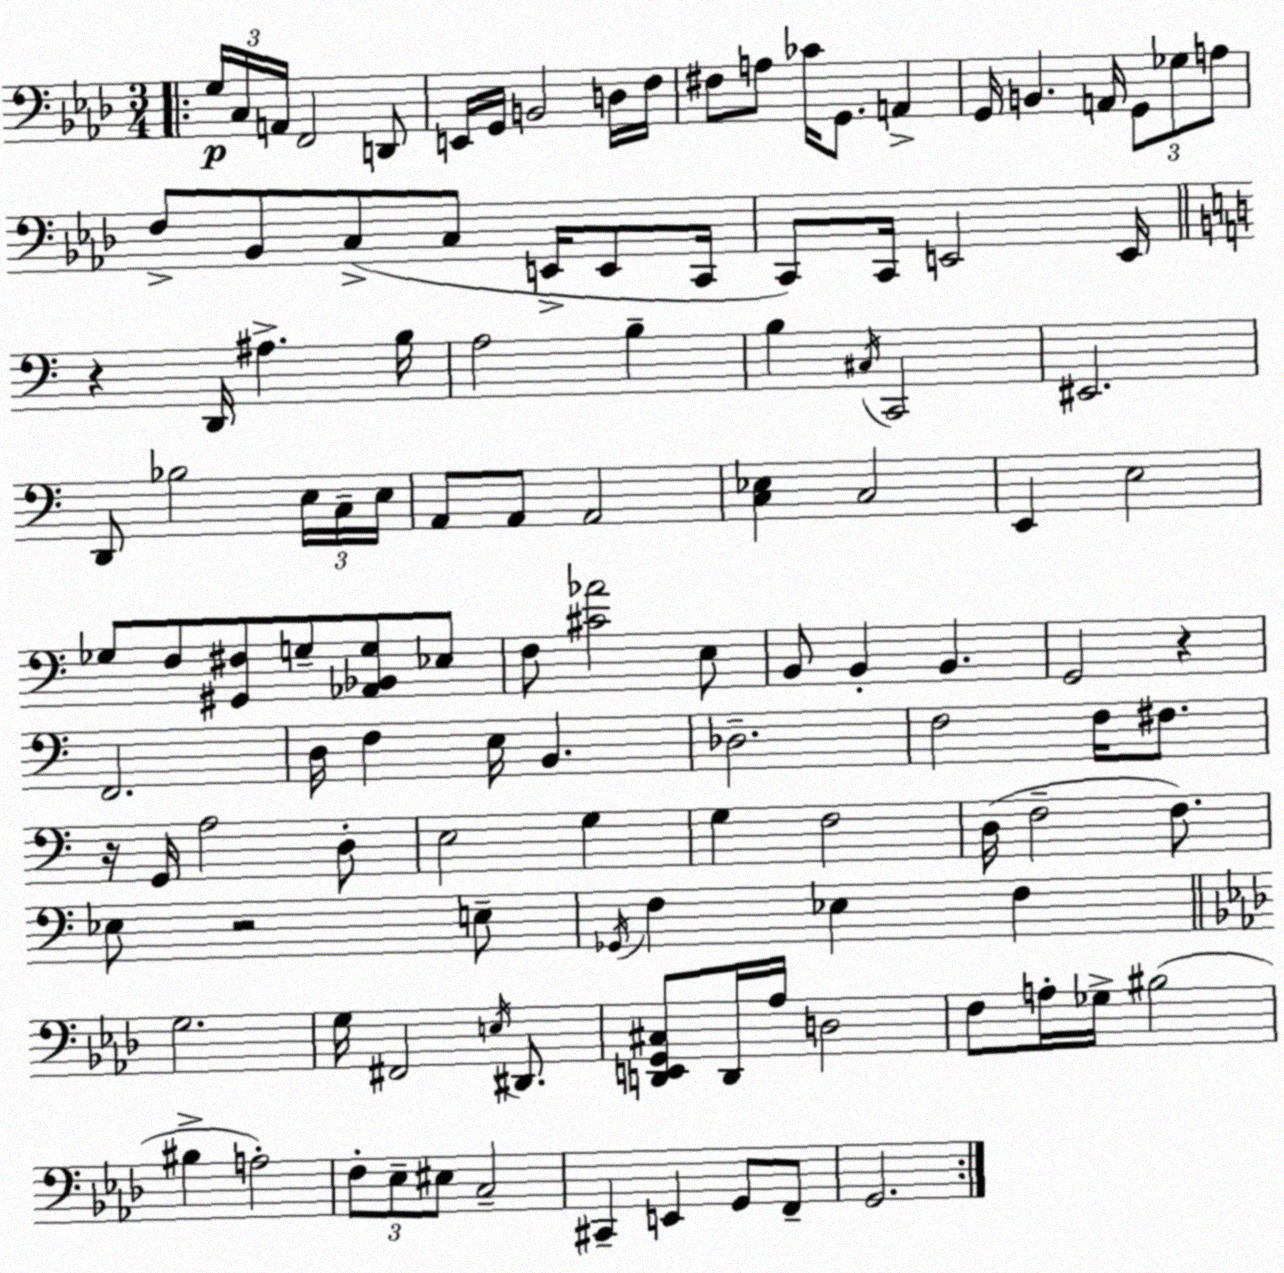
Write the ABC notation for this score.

X:1
T:
M:3/4
L:1/8
K:Fm clef=bass
|: (3!p!G,/2 C,/2 =A,,/2 F,,4 =D,, | =E,,/2 G,,/2 =B,,4 =D,/2 F,/2 | ^F, =A, _C/2 G,,3/2 !accent!=A,,2 | G,,/2 =B,,3 =A,,/2 (3G,, _G, =A, |
!accent!F, B,, (!accent!C, C, !accent!=E,,/2 =E,, C,,/2 | C,,) C,,/2 =E,,4 =E,,/2 ||
K:C clef=bass
z2 D,,/2 !accent!^A,3 B,/2 | A,4 !tenuto!B,2 | B,2 {/^C,/2} =C,,4 | ^E,,6 |
D,, _B,4 (3E,/2 !tenuto!C,/2 E,/2 | A,, A,, A,,4 | [C,_E,]2 C,4 | E,,2 E,4 |
_G, F, [^G,,^F,] !tenuto!=G, [_A,,_B,,=G,] _E, | F, [^C_A]4 E, | B,, .B,,2 B,,3 | G,,4 z2 |
F,,6 | D,/2 F,2 E,/2 B,,3 | !tenuto!_D,6 | F,4 F,/2 ^F,3/2 |
z/2 G,,/2 A,4 .D, | E,4 G,2 | G,2 F,4 | (D,/2 !tenuto!F,4 F,3/2) |
_E, z4 !tenuto!=E, | {/_G,,/2} F,2 _E,2 F,2 ||
K:Fm clef=bass
G,6 | G,/2 ^F,,4 {/=E,/2} ^D,,3/2 | [=D,,=E,,G,,^C,] =D,,/2 A,/2 =D,4 | F, .=A,/2 !accent!_G,/2 (^B,4 |
!accent!^B,2 .=A,4) | (3.F, !tenuto!E, ^E, !tenuto!C,4 | !tenuto!^C,,2 =E,,2 G,, !tenuto!F,, | G,,6 :|